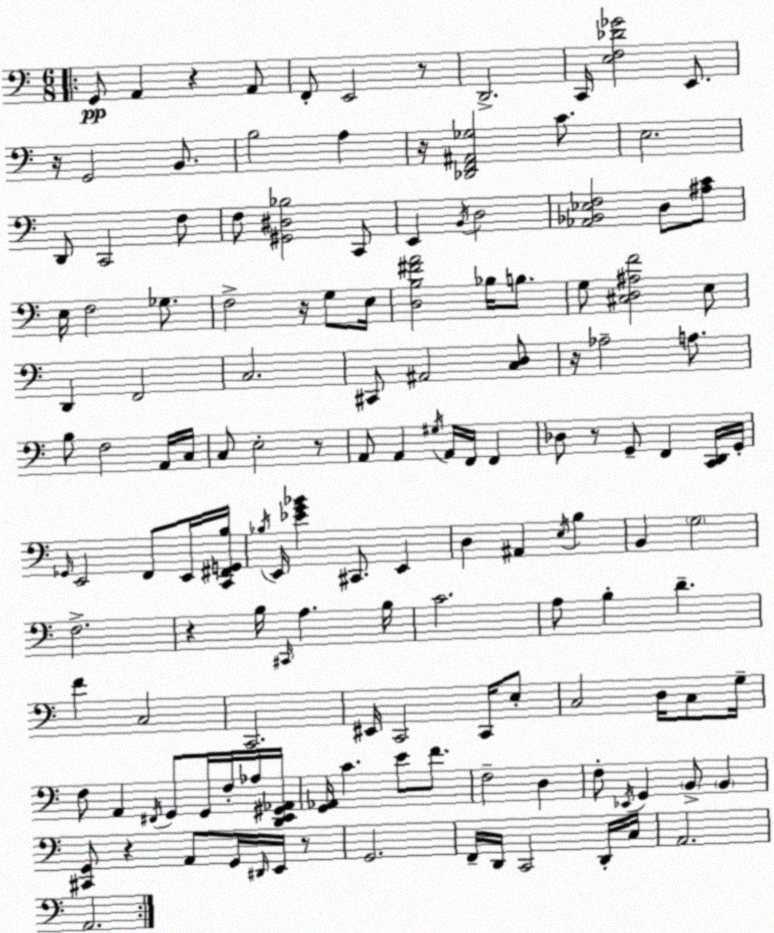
X:1
T:
M:6/8
L:1/8
K:Am clef=bass
|: !pp!G,, A,,2 z2 A,, | .F,, E,,4 z | !accent!D,,6 | C,,/2 [E,F,_D_G]4 E,,3/2 |
z/2 G,,4 B,,3/2 | B,4 A,2 | z/2 [_D,,F,,^A,,_G,]4 C3/2 | E,6 |
D,, C,,4 F, | F, [^G,,^D,_B,]4 C,, | E,,2 {/B,,/2} D,4 | [_A,,_B,,_E,F,]4 D, [^A,C] |
E,/2 F,4 _G,3/2 | !accent!F,4 z/2 G, E,/2 | [D,B,^FA]4 _B,/2 =B,3/2 | G, [^C,D,^A,F]4 E, |
D,,2 F,,4 | C,6 | ^C,, ^A,,4 [=C,D,] | z/2 !tenuto!_A,4 =A,3/2 |
B, F,4 A,,/2 C,/2 | C, .E,4 z | A,, A,,2 {/^G,/2} A,,/2 F,,/2 F,,2 | _D, z !tenuto!G,, F,,2 [C,,=D,,]/2 .G,,/2 |
{_G,,/2} E,,4 F,, E,,/2 [C,,^F,,=G,,B,]/2 | {/_B,/2} E,,/2 [_EG_B]2 ^C,,3/2 =E,,2 | D,2 ^A,,2 {/E,/2} B,2 | B,,2 G,4 |
!accent!F,6 | z2 B,/2 {^C,,/2} A,3 B,/2 | C6 | A, .B,2 !tenuto!D3 |
F2 C,4 | C,,6 | ^E,,/2 C,,4 C,,/2 .=E, | C,4 D,/2 C, !tenuto!G,/2 |
F, A,,2 {/^F,,/2} G,, G,,/2 .=F,/2 _A,/2 [D,,E,,^G,,_A,,]/2 | [G,,_A,,]/2 C3 E F3/2 | !tenuto!F,4 D,2 | .F, {/_E,,/2} G,,2 !accent!B,, B,,2 |
[^C,,G,,] z2 A,, G,,/2 {^D,,/2} E,,/2 z | G,,6 | !tenuto!F,,/2 D,,/2 C,,4 .D,,/2 C,/2 | A,,6 |
A,,6 :|